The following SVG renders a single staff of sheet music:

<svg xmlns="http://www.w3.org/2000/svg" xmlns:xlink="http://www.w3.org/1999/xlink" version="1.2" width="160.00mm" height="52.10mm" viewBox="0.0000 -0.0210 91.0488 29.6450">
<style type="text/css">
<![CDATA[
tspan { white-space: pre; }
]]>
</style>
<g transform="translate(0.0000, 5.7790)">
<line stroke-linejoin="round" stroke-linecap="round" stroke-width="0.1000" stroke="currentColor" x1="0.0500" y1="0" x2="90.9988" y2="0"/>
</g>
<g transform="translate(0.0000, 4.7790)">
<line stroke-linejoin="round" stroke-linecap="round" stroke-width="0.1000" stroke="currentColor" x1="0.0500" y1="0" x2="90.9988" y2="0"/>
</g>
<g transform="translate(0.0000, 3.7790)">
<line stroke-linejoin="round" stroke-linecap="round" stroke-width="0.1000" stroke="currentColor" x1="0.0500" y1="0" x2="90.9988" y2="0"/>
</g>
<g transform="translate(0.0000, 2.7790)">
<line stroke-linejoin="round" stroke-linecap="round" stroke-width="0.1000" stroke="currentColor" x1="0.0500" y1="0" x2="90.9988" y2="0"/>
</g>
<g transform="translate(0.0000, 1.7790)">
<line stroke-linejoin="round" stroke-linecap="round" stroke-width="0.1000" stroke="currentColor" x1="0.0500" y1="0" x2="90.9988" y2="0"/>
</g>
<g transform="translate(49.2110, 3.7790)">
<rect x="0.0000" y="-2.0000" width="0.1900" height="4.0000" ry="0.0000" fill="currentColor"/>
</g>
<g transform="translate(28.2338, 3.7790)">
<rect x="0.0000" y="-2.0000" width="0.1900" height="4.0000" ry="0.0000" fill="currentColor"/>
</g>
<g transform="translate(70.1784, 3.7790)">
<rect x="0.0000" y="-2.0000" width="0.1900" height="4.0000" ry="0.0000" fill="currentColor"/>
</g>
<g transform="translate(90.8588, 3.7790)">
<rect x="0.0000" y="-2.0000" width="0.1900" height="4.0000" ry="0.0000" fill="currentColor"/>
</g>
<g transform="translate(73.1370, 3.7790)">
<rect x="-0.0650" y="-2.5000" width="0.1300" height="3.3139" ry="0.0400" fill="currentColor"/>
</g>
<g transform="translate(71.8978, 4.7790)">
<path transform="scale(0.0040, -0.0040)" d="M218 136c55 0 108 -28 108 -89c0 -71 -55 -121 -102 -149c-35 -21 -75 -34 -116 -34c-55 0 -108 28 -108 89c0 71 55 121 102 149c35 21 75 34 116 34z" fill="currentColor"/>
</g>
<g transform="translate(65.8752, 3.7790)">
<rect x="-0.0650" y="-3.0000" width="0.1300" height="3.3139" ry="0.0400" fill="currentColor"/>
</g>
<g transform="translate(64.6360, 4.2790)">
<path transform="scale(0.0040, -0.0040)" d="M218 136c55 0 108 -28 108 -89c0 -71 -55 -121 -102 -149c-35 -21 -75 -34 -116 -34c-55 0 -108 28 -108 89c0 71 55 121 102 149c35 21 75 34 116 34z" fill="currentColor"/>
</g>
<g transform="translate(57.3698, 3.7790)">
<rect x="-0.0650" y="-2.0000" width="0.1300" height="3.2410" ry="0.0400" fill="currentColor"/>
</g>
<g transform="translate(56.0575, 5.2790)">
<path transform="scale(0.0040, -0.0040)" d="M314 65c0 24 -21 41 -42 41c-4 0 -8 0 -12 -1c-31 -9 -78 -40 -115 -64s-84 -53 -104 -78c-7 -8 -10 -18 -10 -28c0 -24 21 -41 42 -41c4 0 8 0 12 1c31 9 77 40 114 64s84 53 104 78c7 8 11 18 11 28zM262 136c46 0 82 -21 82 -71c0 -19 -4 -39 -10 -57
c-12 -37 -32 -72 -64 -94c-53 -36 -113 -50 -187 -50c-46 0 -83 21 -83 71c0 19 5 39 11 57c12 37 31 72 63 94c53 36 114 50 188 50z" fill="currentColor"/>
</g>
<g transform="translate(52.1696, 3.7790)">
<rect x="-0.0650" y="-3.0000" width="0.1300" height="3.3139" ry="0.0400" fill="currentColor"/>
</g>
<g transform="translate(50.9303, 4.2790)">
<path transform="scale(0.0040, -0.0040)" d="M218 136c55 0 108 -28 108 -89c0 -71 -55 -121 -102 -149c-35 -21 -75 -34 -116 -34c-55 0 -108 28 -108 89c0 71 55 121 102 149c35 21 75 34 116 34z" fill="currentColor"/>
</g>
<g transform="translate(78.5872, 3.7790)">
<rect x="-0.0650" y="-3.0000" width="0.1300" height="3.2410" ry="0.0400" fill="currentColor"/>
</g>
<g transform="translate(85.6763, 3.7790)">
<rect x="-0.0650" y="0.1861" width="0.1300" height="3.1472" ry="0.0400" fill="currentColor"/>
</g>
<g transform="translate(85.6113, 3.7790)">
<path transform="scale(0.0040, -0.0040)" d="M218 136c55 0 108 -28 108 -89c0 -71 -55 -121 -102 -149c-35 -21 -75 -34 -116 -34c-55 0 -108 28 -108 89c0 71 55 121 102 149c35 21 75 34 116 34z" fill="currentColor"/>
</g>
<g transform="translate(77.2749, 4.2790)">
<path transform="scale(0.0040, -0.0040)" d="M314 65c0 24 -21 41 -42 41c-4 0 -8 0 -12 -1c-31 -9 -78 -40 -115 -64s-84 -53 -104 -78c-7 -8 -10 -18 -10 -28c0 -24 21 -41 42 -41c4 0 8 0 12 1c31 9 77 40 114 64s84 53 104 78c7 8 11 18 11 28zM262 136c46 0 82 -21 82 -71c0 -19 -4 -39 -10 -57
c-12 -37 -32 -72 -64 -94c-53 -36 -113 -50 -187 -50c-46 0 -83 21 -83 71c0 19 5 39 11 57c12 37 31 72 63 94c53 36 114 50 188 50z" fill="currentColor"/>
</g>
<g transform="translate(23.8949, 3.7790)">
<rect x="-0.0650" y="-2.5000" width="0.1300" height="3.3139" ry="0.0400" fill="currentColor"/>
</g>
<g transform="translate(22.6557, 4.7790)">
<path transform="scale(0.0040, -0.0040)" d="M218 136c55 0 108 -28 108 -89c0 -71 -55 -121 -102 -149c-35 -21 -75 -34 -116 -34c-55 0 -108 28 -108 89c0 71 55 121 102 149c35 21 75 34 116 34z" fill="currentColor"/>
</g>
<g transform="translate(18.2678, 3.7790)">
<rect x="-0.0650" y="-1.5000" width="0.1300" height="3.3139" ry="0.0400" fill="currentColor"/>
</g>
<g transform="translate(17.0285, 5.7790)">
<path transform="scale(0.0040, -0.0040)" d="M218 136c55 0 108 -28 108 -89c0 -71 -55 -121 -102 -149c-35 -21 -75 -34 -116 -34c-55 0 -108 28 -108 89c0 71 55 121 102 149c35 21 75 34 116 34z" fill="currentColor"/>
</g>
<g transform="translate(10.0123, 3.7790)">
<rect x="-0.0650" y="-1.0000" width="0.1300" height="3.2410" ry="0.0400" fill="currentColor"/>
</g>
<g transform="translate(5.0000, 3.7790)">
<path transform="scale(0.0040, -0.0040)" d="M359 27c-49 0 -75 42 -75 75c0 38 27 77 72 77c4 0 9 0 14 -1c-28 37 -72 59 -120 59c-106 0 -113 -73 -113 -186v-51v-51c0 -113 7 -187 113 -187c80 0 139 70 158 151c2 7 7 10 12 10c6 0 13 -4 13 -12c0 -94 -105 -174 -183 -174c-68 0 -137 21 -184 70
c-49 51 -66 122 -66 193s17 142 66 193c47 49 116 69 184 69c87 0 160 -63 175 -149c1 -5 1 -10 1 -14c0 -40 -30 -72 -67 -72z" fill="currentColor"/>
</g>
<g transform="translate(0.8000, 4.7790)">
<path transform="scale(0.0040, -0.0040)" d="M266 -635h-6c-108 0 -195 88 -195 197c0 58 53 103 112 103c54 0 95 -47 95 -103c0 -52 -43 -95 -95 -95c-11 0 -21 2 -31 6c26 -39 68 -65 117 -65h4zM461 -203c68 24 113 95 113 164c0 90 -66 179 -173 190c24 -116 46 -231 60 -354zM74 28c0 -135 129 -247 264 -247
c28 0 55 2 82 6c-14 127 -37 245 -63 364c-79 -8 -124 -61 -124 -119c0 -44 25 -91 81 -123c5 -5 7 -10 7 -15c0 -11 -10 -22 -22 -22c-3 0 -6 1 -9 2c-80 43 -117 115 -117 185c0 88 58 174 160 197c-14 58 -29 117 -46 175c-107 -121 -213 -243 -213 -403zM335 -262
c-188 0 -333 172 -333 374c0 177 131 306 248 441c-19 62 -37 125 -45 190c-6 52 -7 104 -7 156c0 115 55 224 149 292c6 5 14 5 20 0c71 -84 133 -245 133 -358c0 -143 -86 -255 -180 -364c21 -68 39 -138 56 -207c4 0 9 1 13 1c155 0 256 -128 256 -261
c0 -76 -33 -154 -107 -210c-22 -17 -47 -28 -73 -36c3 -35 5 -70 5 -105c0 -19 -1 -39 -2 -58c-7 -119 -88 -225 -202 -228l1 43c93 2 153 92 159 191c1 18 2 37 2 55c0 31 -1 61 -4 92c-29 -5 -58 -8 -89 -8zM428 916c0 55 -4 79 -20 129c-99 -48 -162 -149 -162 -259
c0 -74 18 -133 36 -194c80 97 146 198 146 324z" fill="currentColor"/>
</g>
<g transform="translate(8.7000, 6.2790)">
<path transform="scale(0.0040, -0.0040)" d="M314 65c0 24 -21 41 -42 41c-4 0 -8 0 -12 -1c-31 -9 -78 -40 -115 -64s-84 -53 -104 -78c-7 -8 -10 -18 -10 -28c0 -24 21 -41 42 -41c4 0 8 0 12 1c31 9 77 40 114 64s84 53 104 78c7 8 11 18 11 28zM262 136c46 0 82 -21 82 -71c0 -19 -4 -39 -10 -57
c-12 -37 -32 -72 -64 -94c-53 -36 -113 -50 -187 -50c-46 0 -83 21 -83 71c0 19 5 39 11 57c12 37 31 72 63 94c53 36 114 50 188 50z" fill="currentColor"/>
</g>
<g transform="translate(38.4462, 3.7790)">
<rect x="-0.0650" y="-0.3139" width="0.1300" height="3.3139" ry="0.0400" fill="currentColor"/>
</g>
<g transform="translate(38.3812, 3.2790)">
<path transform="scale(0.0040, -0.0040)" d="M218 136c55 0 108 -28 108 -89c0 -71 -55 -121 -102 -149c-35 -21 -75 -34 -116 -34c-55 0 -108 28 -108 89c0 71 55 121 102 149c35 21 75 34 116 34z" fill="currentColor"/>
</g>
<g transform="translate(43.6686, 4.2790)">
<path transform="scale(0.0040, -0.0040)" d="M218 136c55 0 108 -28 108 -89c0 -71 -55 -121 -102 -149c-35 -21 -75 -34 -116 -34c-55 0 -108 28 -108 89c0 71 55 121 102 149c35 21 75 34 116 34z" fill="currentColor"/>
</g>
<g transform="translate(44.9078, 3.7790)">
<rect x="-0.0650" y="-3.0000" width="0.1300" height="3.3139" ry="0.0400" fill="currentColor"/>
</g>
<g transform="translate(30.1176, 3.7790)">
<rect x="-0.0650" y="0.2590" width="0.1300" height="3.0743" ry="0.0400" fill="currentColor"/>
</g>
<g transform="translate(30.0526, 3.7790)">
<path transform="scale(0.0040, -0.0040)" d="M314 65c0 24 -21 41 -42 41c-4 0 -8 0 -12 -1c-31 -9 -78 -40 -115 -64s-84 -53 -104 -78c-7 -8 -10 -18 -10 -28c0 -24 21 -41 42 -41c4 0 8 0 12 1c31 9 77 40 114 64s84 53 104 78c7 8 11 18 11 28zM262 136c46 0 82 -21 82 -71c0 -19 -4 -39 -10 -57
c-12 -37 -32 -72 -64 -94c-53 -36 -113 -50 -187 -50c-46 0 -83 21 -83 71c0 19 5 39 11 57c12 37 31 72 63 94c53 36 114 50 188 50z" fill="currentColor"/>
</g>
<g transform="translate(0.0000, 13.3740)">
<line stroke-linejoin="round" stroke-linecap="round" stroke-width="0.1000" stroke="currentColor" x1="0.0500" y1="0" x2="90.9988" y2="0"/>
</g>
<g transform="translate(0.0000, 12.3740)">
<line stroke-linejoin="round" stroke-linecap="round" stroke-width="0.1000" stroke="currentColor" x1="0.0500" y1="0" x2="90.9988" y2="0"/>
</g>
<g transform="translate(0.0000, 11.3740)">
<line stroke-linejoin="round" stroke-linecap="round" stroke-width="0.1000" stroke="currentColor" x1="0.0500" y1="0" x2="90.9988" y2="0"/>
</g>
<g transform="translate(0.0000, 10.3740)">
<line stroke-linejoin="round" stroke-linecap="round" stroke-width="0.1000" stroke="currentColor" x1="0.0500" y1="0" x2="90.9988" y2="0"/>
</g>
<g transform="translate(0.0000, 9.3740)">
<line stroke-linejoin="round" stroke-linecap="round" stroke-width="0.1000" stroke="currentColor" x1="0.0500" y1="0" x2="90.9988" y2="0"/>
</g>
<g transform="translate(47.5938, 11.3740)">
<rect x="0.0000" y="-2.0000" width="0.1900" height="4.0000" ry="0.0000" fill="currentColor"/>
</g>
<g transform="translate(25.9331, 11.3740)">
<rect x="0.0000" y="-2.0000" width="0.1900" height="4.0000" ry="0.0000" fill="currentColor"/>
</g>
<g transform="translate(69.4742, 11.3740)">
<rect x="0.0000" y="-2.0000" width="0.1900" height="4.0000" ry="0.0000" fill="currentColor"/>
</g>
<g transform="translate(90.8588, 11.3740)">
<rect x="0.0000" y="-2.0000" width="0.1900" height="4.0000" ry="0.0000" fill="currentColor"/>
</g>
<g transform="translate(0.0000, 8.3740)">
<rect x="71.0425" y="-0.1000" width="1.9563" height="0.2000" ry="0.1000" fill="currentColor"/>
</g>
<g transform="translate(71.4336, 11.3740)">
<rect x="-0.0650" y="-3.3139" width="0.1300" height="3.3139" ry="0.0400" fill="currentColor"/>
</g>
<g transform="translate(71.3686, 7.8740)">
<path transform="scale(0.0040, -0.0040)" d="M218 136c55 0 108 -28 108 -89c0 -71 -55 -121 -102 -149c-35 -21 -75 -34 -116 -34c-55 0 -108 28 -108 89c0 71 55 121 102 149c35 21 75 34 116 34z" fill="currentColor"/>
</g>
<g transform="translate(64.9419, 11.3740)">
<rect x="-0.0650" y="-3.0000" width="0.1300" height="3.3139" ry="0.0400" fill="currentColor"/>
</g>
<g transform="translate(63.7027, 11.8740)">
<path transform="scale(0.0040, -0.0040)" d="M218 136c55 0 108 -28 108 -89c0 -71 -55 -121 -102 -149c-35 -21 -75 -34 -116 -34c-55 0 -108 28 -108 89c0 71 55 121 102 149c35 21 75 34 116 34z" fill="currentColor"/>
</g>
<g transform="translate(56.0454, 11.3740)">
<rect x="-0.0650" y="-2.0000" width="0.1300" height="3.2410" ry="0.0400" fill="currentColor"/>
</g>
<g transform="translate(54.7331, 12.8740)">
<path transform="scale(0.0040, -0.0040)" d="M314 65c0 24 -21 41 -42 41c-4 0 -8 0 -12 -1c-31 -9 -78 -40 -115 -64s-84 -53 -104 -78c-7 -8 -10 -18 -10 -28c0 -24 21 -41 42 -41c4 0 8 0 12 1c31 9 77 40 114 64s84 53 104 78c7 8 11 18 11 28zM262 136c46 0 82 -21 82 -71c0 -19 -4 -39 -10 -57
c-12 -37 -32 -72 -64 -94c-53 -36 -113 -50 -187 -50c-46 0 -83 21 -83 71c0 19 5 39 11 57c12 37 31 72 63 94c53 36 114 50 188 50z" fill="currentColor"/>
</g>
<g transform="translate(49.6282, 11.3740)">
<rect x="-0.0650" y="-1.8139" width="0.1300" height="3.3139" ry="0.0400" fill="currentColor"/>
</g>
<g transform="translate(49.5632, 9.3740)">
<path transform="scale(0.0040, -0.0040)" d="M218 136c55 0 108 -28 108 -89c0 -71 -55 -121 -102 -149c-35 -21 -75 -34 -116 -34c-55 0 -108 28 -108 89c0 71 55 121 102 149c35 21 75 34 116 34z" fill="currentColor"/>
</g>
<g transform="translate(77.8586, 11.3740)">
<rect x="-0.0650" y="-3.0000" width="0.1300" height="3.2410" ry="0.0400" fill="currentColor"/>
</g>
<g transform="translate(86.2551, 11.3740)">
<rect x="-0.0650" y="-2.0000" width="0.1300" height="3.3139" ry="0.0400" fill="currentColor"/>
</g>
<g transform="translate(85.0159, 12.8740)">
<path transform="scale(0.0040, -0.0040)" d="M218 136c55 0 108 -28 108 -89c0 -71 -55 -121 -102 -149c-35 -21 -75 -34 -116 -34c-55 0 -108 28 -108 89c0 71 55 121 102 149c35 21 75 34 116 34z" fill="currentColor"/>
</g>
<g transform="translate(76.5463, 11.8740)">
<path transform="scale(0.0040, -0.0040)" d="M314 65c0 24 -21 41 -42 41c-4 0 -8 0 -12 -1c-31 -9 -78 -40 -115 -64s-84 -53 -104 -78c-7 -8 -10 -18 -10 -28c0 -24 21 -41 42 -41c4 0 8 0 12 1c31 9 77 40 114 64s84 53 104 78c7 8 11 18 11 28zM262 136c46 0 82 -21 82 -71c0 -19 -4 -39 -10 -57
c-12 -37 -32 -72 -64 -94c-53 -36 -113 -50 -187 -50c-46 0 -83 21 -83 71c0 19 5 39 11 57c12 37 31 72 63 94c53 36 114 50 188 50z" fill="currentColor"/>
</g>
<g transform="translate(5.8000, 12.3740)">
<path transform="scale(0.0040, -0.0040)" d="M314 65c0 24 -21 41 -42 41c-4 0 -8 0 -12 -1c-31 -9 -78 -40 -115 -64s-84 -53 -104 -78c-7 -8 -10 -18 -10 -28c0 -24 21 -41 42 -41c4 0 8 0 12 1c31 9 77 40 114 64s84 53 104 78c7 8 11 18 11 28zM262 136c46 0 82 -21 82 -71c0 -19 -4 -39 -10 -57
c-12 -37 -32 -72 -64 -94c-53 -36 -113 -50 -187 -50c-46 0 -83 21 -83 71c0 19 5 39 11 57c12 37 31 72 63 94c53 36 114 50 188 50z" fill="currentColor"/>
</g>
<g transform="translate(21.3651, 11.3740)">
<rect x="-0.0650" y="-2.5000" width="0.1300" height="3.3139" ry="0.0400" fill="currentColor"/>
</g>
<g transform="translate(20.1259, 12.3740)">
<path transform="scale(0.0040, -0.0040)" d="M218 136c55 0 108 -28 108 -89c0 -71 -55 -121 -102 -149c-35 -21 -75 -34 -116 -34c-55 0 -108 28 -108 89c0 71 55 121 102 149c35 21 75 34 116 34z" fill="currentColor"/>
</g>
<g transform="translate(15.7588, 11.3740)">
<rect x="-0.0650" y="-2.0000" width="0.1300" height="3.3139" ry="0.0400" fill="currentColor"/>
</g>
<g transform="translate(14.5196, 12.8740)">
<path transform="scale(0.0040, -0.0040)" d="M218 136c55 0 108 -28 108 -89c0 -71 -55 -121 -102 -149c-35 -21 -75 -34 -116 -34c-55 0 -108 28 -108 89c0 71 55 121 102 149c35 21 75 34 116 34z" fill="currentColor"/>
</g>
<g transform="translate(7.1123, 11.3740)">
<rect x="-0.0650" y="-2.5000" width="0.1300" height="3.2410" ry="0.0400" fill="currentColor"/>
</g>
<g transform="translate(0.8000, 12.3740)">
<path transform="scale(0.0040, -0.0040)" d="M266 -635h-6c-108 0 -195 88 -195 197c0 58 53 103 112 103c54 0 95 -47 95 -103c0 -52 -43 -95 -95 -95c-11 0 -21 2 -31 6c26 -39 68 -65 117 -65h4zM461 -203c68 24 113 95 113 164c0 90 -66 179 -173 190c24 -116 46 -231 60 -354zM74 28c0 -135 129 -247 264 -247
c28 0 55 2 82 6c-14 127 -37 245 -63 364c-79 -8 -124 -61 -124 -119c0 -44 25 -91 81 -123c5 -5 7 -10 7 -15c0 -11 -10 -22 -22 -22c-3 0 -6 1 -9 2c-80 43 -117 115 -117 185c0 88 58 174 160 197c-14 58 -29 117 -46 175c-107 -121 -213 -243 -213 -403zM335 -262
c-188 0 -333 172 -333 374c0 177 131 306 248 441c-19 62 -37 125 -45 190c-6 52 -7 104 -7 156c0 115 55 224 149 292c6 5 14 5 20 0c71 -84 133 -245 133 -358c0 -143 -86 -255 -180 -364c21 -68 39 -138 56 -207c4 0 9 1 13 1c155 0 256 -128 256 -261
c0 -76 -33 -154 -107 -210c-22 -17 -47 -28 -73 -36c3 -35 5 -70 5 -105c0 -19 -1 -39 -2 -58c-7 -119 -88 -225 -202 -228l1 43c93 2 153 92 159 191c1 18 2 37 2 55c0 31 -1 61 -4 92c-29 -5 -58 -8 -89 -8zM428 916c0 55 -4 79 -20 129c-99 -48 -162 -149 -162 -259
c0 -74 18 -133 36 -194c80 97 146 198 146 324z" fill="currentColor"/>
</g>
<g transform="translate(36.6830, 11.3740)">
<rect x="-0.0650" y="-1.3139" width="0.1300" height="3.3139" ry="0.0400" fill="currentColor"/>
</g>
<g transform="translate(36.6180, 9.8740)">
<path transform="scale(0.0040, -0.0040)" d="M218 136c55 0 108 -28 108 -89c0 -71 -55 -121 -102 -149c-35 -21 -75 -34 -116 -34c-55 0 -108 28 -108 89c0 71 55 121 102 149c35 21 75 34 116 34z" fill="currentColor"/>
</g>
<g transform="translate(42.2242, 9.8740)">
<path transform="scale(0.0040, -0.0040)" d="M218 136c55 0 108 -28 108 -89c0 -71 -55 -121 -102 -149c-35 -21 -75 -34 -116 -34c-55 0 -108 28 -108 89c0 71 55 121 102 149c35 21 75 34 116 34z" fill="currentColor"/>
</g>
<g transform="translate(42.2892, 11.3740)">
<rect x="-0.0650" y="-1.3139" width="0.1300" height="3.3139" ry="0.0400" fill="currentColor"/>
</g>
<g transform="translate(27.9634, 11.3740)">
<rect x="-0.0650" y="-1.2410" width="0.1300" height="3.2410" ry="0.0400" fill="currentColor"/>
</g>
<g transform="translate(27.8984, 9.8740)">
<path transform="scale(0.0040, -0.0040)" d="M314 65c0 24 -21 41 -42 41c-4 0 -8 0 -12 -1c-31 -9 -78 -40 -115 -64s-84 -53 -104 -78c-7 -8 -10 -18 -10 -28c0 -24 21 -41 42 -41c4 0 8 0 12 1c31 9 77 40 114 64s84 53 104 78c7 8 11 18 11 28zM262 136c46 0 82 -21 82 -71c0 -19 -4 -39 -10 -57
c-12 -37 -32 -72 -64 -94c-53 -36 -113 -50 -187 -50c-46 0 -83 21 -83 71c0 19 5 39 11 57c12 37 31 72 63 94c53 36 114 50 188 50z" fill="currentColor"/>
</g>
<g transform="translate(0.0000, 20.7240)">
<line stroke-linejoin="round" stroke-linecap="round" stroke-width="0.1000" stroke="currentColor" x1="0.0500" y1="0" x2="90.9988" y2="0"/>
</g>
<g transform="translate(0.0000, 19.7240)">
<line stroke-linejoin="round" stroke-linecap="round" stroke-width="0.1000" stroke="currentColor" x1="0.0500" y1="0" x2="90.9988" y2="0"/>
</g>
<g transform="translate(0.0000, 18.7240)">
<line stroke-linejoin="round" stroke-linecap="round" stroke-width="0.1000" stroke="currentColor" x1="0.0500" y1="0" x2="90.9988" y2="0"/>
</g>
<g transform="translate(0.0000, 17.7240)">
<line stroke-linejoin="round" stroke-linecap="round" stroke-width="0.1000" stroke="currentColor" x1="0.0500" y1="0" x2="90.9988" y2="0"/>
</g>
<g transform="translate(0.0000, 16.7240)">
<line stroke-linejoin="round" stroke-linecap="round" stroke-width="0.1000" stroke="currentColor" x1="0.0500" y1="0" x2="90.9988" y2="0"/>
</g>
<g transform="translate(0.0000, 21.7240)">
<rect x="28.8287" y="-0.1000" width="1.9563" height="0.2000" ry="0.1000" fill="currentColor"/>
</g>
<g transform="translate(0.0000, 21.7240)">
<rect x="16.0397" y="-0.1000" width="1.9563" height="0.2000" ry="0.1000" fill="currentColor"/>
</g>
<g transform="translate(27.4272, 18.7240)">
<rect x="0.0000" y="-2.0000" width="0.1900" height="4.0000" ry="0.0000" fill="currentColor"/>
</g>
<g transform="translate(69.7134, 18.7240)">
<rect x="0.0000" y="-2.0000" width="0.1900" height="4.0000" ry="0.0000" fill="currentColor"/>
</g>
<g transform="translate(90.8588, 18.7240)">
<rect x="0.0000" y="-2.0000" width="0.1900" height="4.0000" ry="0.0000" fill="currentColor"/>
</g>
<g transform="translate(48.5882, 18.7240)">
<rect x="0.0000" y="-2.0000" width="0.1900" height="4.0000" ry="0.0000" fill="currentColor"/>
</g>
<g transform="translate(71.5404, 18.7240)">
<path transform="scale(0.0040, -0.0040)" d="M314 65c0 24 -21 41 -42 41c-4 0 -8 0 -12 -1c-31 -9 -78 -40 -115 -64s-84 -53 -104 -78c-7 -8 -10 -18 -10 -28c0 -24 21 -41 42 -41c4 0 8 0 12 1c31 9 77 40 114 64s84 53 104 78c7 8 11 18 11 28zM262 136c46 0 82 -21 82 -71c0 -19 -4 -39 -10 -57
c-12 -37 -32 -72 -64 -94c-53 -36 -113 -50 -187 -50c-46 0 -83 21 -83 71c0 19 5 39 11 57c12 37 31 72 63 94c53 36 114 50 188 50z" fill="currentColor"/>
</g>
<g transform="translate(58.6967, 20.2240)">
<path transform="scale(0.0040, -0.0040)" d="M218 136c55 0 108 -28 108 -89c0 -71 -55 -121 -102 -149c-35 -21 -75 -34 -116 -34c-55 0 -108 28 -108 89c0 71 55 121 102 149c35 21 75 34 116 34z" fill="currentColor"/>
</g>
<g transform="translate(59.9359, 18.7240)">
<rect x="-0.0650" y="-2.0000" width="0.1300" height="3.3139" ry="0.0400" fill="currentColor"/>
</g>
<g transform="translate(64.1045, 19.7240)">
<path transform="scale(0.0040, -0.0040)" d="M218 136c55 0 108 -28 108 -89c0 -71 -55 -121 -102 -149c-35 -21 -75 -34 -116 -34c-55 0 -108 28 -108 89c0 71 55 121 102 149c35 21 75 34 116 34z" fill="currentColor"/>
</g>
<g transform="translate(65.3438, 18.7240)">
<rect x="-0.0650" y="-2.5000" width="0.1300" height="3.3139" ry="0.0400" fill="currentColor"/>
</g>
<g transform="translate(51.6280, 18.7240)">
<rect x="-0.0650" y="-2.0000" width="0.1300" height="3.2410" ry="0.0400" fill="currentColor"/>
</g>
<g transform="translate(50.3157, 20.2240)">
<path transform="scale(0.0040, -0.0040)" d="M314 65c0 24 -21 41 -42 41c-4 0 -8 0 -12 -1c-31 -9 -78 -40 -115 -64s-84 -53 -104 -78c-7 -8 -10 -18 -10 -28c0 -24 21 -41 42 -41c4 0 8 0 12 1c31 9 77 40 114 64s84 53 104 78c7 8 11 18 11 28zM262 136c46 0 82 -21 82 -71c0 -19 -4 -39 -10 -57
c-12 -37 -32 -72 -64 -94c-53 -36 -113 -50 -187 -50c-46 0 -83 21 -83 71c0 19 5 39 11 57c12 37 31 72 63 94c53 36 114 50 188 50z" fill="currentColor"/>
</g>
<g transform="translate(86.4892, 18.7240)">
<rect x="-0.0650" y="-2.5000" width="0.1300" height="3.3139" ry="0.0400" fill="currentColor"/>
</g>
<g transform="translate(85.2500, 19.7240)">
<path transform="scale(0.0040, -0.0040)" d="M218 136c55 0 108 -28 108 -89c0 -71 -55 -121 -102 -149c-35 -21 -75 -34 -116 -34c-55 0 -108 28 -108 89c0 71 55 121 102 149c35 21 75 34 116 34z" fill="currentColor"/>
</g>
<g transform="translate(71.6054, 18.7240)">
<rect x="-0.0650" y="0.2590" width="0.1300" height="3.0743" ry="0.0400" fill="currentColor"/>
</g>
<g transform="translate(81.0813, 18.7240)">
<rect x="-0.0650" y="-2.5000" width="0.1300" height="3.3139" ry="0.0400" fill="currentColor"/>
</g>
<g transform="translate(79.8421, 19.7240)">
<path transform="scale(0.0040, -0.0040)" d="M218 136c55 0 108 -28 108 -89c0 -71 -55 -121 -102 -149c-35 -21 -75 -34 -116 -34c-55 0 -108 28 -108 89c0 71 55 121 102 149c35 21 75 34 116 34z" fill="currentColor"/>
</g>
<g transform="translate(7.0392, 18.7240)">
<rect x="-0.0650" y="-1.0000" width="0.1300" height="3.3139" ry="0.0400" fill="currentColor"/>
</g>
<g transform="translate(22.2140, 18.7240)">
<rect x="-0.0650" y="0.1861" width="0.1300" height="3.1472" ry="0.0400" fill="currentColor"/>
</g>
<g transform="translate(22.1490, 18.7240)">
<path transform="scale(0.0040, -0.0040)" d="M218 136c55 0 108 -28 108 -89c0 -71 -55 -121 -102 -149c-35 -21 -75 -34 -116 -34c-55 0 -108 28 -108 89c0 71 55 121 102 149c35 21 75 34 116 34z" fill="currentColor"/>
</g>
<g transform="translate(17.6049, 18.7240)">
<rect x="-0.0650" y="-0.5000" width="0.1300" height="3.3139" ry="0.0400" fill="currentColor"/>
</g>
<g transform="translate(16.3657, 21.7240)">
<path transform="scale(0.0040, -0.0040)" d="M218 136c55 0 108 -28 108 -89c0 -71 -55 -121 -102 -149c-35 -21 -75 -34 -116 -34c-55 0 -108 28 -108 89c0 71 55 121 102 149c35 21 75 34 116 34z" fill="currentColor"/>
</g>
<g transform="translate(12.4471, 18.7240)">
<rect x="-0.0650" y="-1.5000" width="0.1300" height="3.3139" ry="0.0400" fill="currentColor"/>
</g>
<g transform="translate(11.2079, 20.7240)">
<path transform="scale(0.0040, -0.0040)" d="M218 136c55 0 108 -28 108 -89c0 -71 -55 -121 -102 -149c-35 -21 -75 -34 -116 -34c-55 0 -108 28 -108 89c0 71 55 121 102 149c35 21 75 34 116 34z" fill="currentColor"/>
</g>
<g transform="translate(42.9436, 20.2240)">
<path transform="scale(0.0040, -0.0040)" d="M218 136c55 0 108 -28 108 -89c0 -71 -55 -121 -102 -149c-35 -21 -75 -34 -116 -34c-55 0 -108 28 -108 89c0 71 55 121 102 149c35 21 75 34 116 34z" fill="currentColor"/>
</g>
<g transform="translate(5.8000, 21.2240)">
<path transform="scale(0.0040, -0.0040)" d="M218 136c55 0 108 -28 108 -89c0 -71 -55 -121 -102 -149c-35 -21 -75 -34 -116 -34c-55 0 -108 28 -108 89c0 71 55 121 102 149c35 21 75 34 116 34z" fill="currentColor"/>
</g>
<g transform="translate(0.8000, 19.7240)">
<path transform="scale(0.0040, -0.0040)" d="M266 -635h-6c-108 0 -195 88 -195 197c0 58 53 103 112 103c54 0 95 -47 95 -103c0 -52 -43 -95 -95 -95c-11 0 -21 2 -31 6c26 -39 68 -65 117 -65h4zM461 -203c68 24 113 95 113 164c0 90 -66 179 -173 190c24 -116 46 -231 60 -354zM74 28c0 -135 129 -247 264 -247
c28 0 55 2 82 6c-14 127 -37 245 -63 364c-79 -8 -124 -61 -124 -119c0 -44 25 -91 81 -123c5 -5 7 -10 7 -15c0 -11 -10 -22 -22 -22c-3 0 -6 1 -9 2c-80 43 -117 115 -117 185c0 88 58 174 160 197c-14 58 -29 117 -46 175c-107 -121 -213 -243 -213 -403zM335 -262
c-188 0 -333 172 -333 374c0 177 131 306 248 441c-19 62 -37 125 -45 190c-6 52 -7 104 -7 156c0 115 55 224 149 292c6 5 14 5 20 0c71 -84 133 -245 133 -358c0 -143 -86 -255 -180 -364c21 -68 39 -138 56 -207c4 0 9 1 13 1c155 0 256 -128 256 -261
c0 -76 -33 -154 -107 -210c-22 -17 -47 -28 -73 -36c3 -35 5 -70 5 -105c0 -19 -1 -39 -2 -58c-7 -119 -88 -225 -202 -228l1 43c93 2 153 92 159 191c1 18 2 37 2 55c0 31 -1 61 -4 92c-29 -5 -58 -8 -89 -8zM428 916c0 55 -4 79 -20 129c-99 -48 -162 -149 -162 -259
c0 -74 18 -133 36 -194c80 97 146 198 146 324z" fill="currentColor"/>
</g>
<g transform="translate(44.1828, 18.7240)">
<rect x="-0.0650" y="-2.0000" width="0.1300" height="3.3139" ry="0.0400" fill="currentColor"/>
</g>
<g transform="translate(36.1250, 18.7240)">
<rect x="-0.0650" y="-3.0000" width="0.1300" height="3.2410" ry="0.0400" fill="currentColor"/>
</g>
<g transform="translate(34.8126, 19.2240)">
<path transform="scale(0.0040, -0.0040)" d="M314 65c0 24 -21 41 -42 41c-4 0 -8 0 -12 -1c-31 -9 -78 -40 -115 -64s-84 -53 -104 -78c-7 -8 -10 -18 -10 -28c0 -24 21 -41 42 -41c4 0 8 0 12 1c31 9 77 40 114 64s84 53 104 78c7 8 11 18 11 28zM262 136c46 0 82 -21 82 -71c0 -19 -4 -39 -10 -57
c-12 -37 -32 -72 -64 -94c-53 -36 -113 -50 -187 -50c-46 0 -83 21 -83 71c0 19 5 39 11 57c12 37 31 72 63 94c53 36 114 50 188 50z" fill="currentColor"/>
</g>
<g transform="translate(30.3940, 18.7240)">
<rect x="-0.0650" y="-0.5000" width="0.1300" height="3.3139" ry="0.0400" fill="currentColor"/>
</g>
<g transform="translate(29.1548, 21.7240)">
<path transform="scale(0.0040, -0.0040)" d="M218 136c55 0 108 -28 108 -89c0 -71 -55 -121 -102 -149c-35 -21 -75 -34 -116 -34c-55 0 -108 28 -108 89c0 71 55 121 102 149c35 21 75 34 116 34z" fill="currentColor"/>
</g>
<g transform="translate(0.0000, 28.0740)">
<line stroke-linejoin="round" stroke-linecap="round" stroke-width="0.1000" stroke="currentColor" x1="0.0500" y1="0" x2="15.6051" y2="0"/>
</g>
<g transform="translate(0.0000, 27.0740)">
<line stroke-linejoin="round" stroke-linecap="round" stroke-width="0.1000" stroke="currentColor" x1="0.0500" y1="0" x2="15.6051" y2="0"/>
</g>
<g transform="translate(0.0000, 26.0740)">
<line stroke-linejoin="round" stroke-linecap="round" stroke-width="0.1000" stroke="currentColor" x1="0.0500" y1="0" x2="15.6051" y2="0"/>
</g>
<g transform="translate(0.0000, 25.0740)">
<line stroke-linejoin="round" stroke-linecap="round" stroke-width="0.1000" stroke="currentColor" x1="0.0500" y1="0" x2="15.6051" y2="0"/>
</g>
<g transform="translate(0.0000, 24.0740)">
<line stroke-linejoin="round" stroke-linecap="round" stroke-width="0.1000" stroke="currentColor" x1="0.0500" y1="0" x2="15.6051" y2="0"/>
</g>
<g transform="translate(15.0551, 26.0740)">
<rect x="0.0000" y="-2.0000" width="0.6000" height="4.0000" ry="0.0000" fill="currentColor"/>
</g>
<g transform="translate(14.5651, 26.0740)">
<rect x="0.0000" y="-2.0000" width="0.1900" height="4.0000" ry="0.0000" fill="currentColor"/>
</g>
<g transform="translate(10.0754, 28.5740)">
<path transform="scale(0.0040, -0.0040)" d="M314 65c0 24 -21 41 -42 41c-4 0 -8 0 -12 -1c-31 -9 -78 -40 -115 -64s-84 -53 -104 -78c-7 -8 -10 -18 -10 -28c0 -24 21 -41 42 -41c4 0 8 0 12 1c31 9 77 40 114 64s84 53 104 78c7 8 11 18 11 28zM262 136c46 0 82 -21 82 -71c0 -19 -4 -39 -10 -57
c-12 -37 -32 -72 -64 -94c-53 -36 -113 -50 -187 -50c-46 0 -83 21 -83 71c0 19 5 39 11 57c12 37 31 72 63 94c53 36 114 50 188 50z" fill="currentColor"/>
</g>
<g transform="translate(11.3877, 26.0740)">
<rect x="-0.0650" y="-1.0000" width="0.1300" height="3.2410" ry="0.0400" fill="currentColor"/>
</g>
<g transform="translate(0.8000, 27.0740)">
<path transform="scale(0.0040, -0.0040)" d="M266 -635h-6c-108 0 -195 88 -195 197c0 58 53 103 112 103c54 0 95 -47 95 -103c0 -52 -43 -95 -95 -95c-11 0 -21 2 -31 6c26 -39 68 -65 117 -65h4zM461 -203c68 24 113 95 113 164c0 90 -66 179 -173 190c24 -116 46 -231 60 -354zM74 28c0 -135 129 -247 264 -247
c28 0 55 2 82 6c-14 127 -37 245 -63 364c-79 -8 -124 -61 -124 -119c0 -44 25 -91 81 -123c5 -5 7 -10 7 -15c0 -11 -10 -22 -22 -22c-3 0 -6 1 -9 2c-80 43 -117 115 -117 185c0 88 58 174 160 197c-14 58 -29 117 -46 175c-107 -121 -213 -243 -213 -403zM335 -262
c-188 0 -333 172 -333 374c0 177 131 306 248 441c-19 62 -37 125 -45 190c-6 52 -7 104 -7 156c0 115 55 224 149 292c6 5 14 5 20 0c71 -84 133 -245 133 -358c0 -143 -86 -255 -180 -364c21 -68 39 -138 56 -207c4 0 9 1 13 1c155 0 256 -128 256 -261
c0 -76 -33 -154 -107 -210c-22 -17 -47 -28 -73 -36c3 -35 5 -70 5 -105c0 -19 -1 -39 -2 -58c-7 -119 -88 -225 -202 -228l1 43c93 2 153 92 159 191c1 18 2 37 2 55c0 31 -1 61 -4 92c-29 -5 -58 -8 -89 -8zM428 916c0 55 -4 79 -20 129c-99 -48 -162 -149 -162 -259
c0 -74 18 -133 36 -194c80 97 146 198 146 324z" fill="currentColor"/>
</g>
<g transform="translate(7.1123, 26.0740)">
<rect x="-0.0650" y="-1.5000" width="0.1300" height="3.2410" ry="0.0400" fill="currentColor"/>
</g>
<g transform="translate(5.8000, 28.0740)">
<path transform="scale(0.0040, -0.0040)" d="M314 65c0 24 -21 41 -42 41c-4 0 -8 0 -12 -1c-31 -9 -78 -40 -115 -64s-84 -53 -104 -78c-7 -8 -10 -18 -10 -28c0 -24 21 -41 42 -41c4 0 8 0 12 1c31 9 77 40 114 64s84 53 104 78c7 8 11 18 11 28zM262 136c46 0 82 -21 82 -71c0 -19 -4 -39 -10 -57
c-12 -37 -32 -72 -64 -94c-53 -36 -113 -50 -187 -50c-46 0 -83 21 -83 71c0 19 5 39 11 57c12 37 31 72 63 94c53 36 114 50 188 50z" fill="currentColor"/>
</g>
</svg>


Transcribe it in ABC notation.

X:1
T:
M:C
L:1/8
K:C
D4 E2 G2 | B4 c2 A2 | A2 F4 A2 | G2 A4 B2 |
G4 F2 G2 | e4 e2 e2 | f2 F4 A2 | b2 A4 F2 |
D2 E2 C2 B2 | C2 A4 F2 | F4 F2 G2 | B4 G2 G2 |
E4 D4 |]